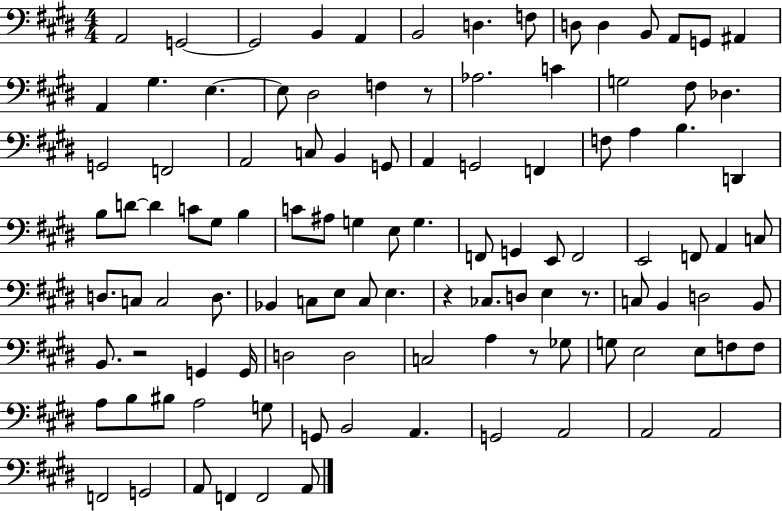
X:1
T:
M:4/4
L:1/8
K:E clef=bass
A,,4 =G,,4- | =G,,4 B,,2 A,,2 | B,,4 =D,3 =F, | =D, =D,2 B,, A,, =G,, ^A,,2 |
A,,2 G,3 E,3- | E, D,4 =F,2 z | _A,6 =C2 | =G,4 F, _D,3 |
=G,,4 =F,,4 | A,,4 =C, B,,2 =G,, | A,,2 =G,,4 =F,,2 | =F, A,2 B,3 =D,,2 |
B, =D- =D2 =C G, B,2 | =C ^A, =G,2 E, =G,3 | =F,, =G,,2 E,, =F,,4 | E,,4 =F,, A,,2 =C, |
=D,3/2 =C, =C,4 =D,3/2 | _B,,2 =C, E, =C, E,3 | z2 _C,3/2 =D, E,2 z3/2 | =C, B,,2 =D,4 B,, |
B,,3/2 z4 =G,,2 =G,,/2 | =D,4 =D,4 | =C,4 A,2 z _G, | =G, E,4 E, =F, =F, |
A, B, ^B, A,4 =G, | =G,, B,,4 A,,3 | =G,,4 A,,4 | A,,4 A,,4 |
=F,,4 =G,,4 | A,, =F,,2 =F,,4 A,, |]